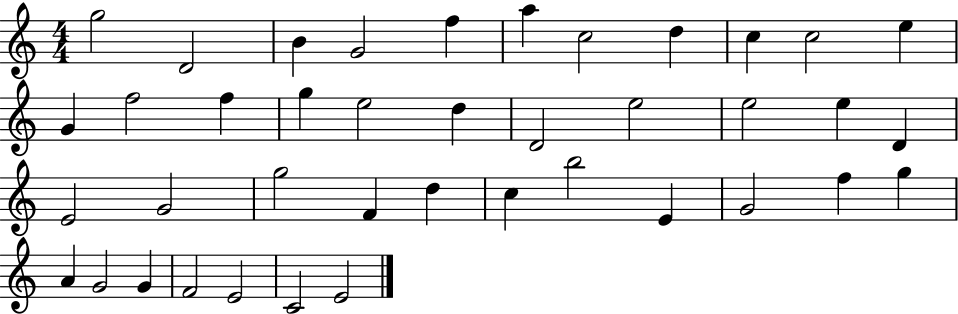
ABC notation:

X:1
T:
M:4/4
L:1/8
K:C
g4 D4 | B2 G4 f2 | a2 c4 d2 | c2 c4 e2 |
G2 f4 f2 | g2 e4 d2 | D4 e4 | e4 e2 D2 |
E4 G4 | g4 F2 d2 | c2 b4 E2 | G4 f2 g2 |
A2 G4 G2 | F4 E4 | C4 E4 |]